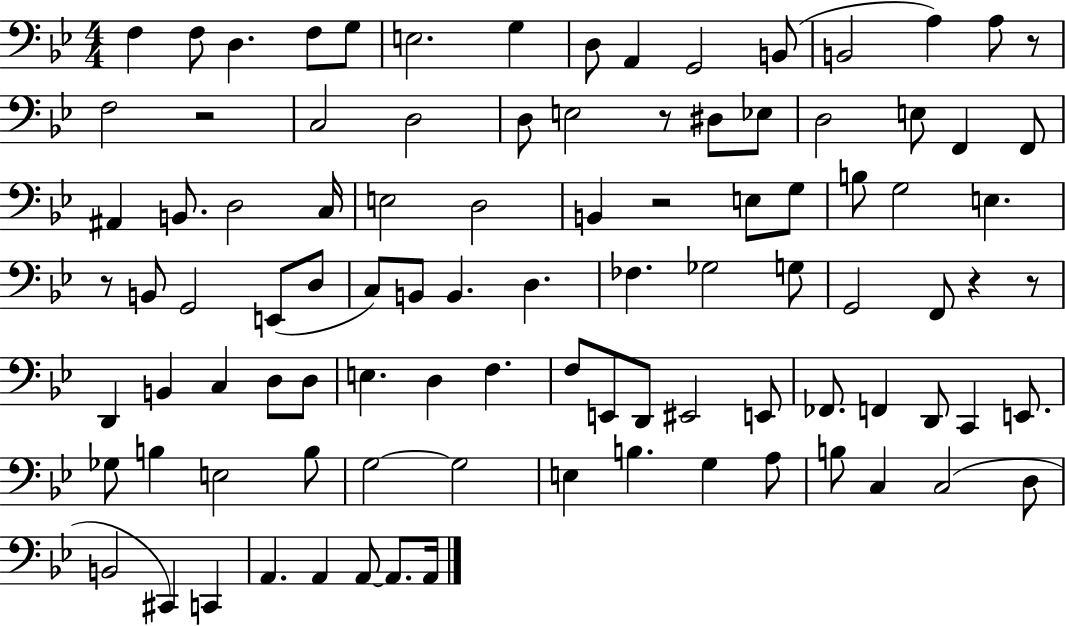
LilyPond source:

{
  \clef bass
  \numericTimeSignature
  \time 4/4
  \key bes \major
  f4 f8 d4. f8 g8 | e2. g4 | d8 a,4 g,2 b,8( | b,2 a4) a8 r8 | \break f2 r2 | c2 d2 | d8 e2 r8 dis8 ees8 | d2 e8 f,4 f,8 | \break ais,4 b,8. d2 c16 | e2 d2 | b,4 r2 e8 g8 | b8 g2 e4. | \break r8 b,8 g,2 e,8( d8 | c8) b,8 b,4. d4. | fes4. ges2 g8 | g,2 f,8 r4 r8 | \break d,4 b,4 c4 d8 d8 | e4. d4 f4. | f8 e,8 d,8 eis,2 e,8 | fes,8. f,4 d,8 c,4 e,8. | \break ges8 b4 e2 b8 | g2~ g2 | e4 b4. g4 a8 | b8 c4 c2( d8 | \break b,2 cis,4) c,4 | a,4. a,4 a,8~ a,8. a,16 | \bar "|."
}